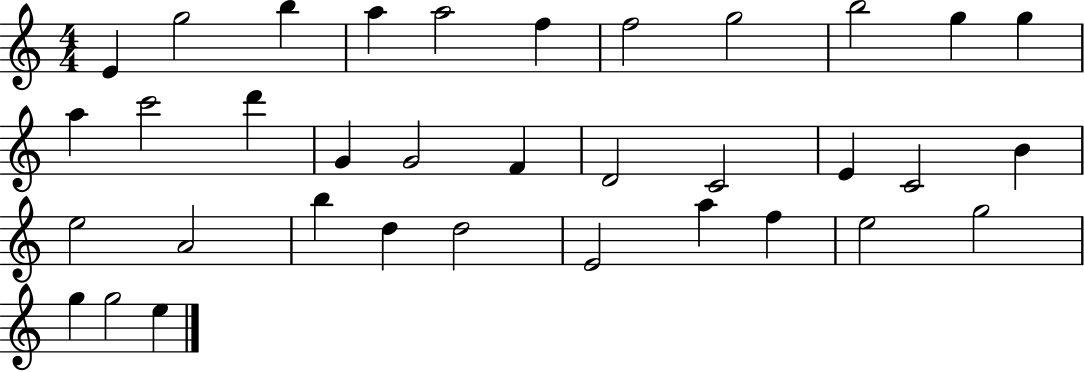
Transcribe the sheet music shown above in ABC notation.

X:1
T:
M:4/4
L:1/8
K:C
E2 g4 b2 | a2 a4 f2 | f4 g4 | b4 g2 g2 |
a2 c'4 d'2 | G2 G4 F2 | D4 C4 | E2 C4 B2 |
e4 A4 | b2 d2 d4 | E4 a2 f2 | e4 g4 |
g2 g4 e2 |]